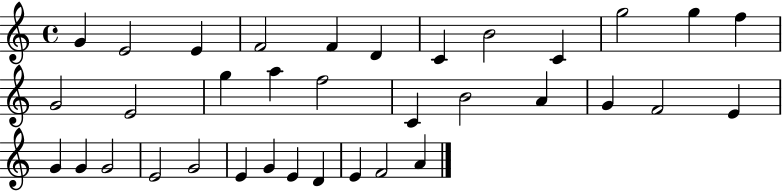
{
  \clef treble
  \time 4/4
  \defaultTimeSignature
  \key c \major
  g'4 e'2 e'4 | f'2 f'4 d'4 | c'4 b'2 c'4 | g''2 g''4 f''4 | \break g'2 e'2 | g''4 a''4 f''2 | c'4 b'2 a'4 | g'4 f'2 e'4 | \break g'4 g'4 g'2 | e'2 g'2 | e'4 g'4 e'4 d'4 | e'4 f'2 a'4 | \break \bar "|."
}